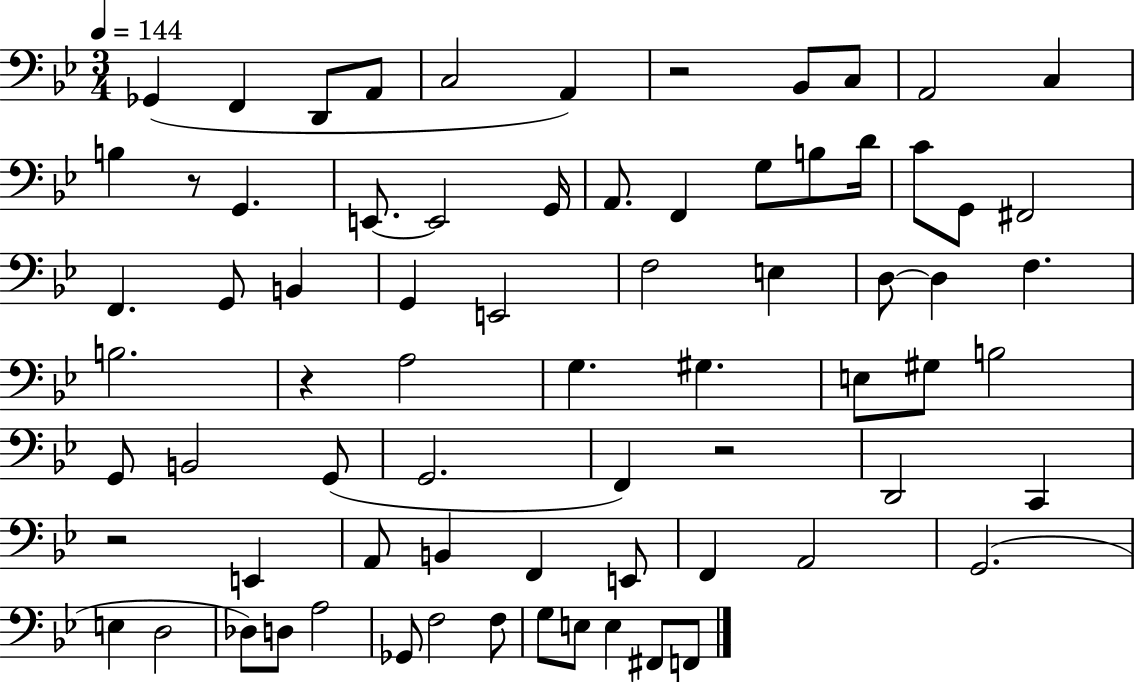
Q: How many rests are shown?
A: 5